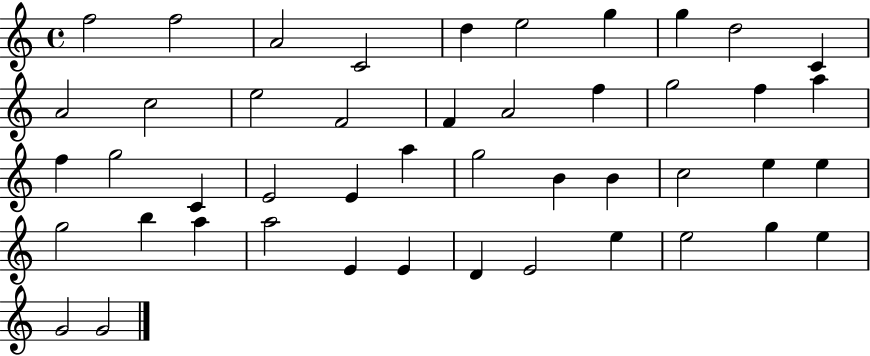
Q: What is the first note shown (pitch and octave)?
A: F5